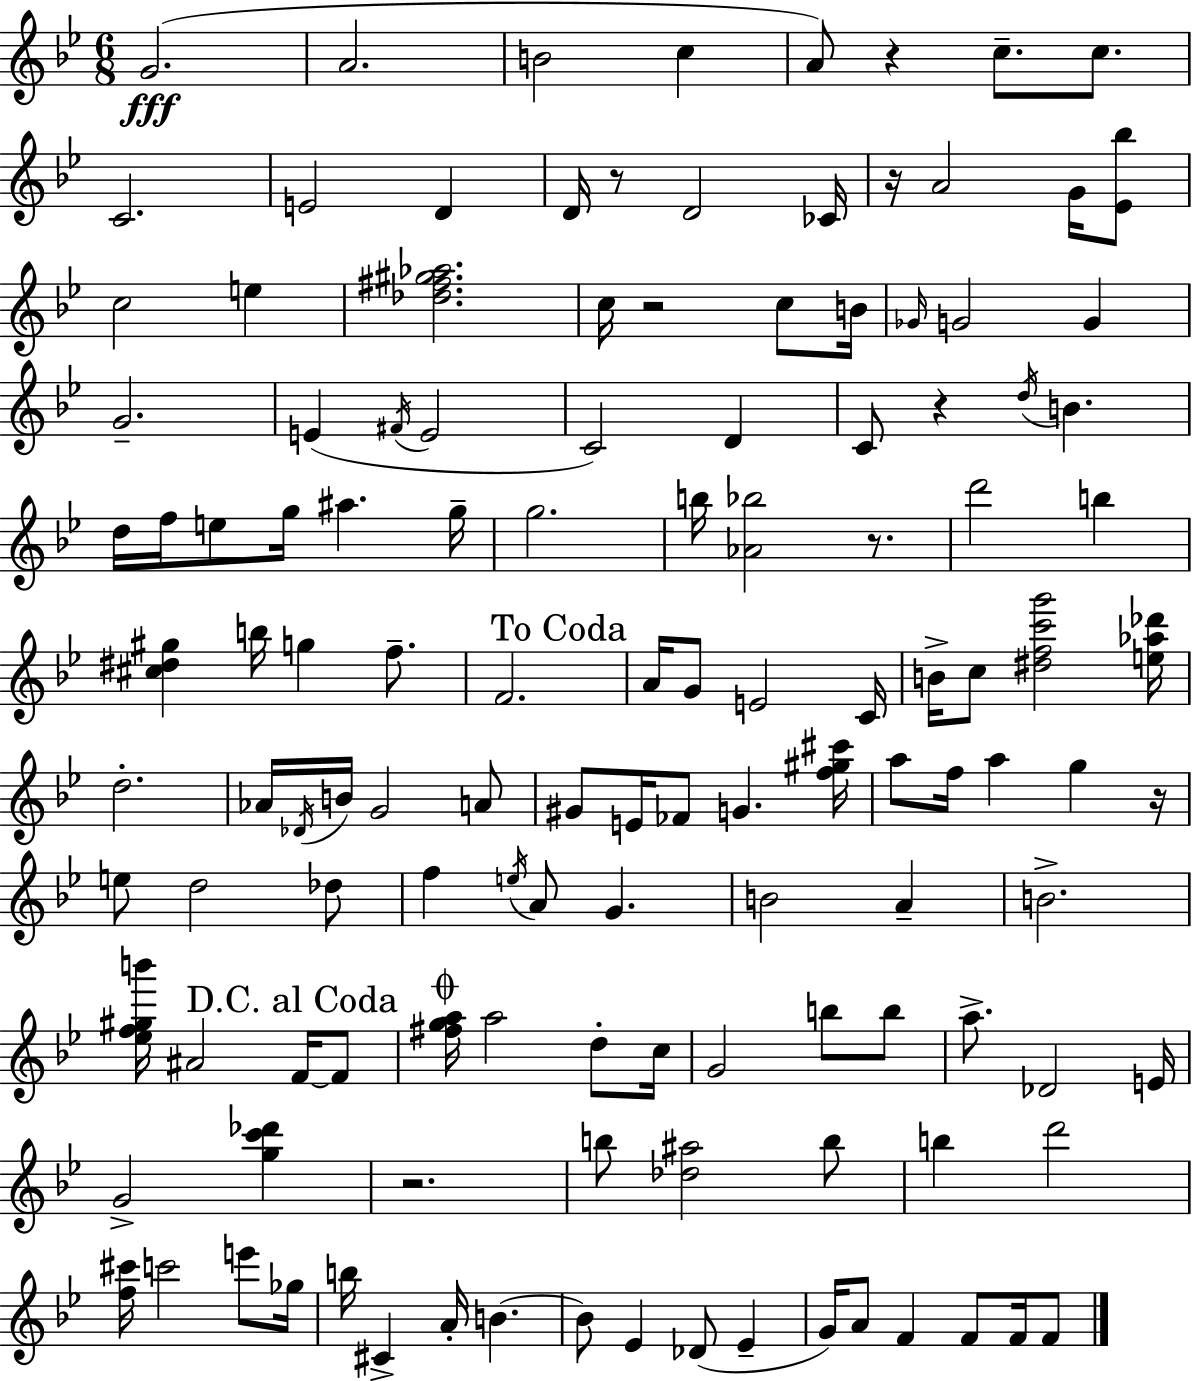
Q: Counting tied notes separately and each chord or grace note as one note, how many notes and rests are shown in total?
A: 130